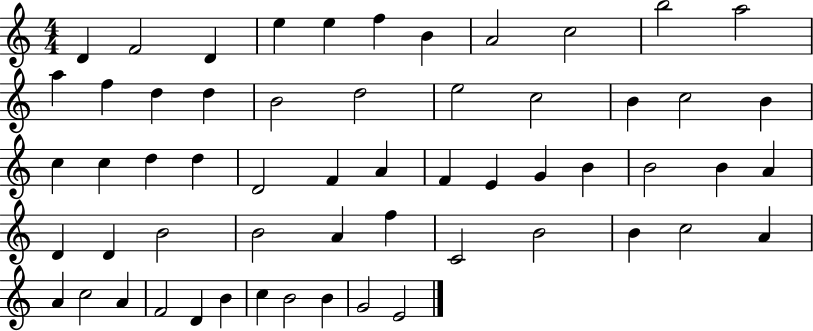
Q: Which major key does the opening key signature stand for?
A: C major